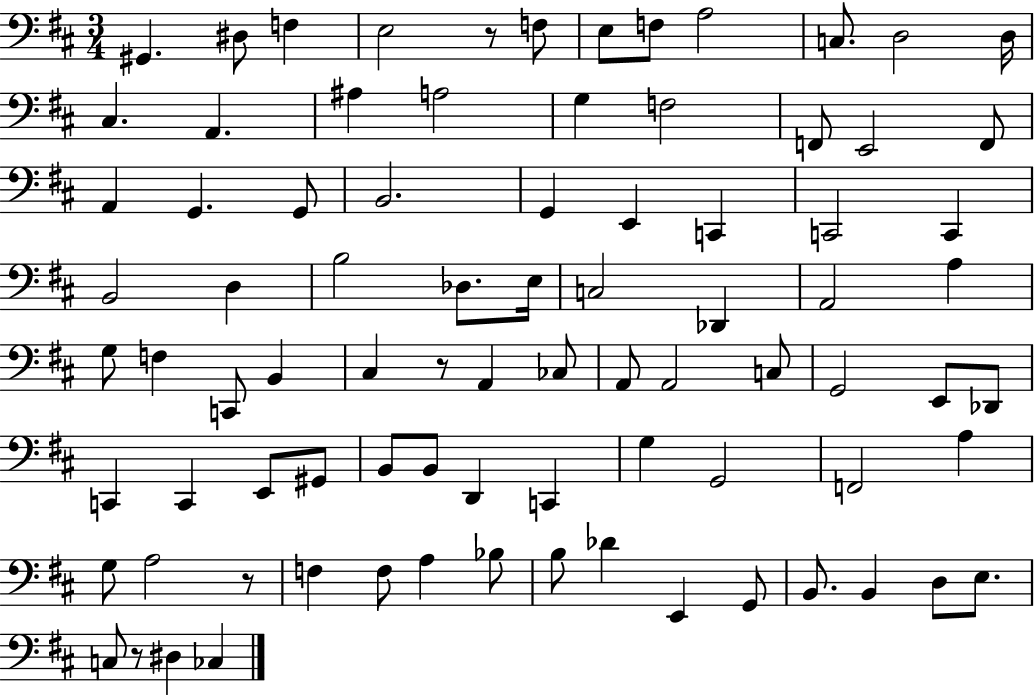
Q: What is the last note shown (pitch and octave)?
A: Cb3